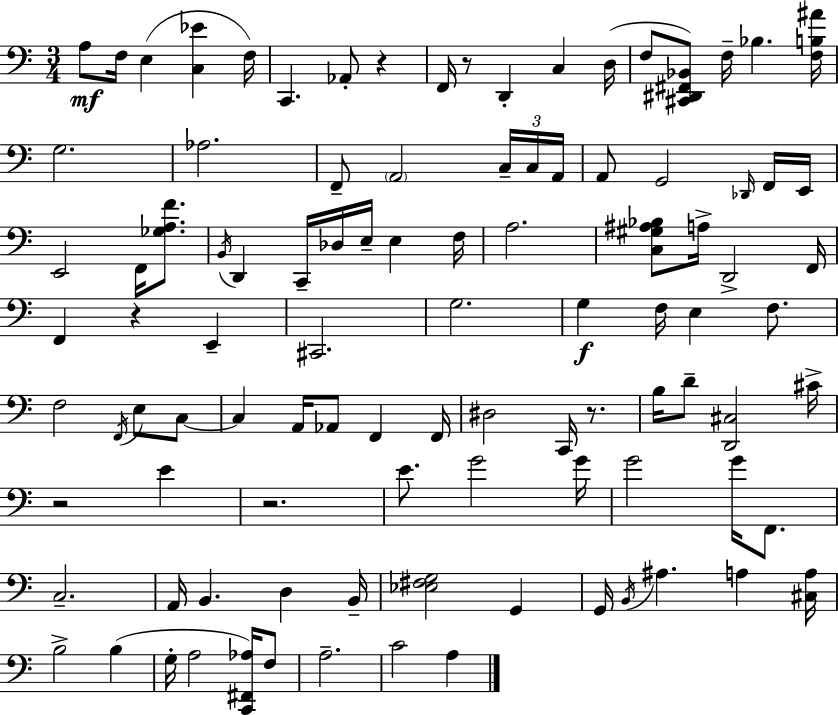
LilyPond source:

{
  \clef bass
  \numericTimeSignature
  \time 3/4
  \key c \major
  a8\mf f16 e4( <c ees'>4 f16) | c,4. aes,8-. r4 | f,16 r8 d,4-. c4 d16( | f8 <cis, dis, fis, bes,>8) f16-- bes4. <f b ais'>16 | \break g2. | aes2. | f,8-- \parenthesize a,2 \tuplet 3/2 { c16-- c16 a,16 } | a,8 g,2 \grace { des,16 } f,16 e,16 | \break e,2 f,16 <ges a f'>8. | \acciaccatura { b,16 } d,4 c,16-- des16 e16-- e4 f16 | a2. | <c gis ais bes>8 a16-> d,2-> f,16 | \break f,4 r4 e,4-- | cis,2. | g2. | g4\f f16 e4 f8. | \break f2 \acciaccatura { f,16 } e8 c8~ | c4 a,16 aes,8 f,4 f,16 | dis2 c,16 r8. | b16 d'8-- <d, cis>2 cis'16-> | \break r2 e'4 | r2. | e'8. g'2 g'16 | g'2 g'16 f,8. | \break c2.-- | a,16 b,4. d4 b,16-- | <ees fis g>2 g,4 | g,16 \acciaccatura { b,16 } ais4. a4 <cis a>16 | \break b2-> b4( | g16-. a2 <c, fis, aes>16) f8 | a2.-- | c'2 a4 | \break \bar "|."
}